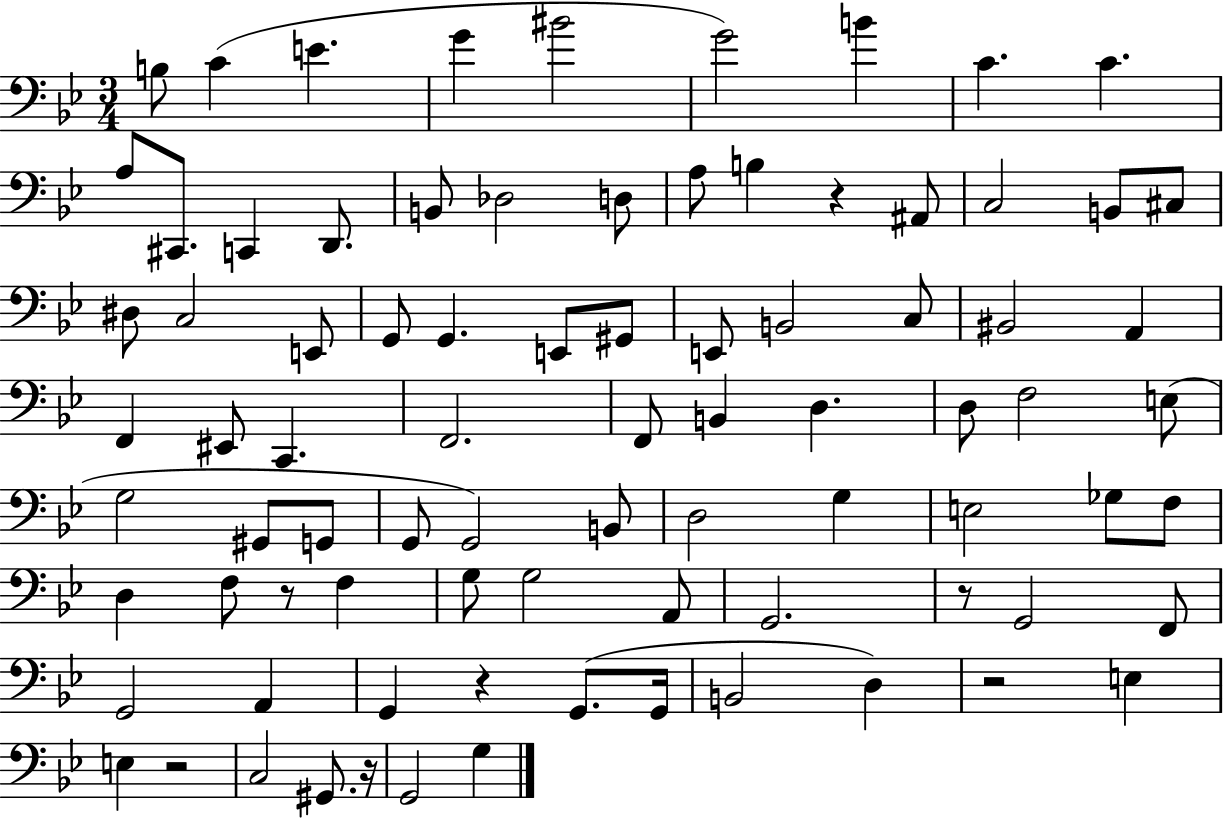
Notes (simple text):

B3/e C4/q E4/q. G4/q B#4/h G4/h B4/q C4/q. C4/q. A3/e C#2/e. C2/q D2/e. B2/e Db3/h D3/e A3/e B3/q R/q A#2/e C3/h B2/e C#3/e D#3/e C3/h E2/e G2/e G2/q. E2/e G#2/e E2/e B2/h C3/e B#2/h A2/q F2/q E#2/e C2/q. F2/h. F2/e B2/q D3/q. D3/e F3/h E3/e G3/h G#2/e G2/e G2/e G2/h B2/e D3/h G3/q E3/h Gb3/e F3/e D3/q F3/e R/e F3/q G3/e G3/h A2/e G2/h. R/e G2/h F2/e G2/h A2/q G2/q R/q G2/e. G2/s B2/h D3/q R/h E3/q E3/q R/h C3/h G#2/e. R/s G2/h G3/q